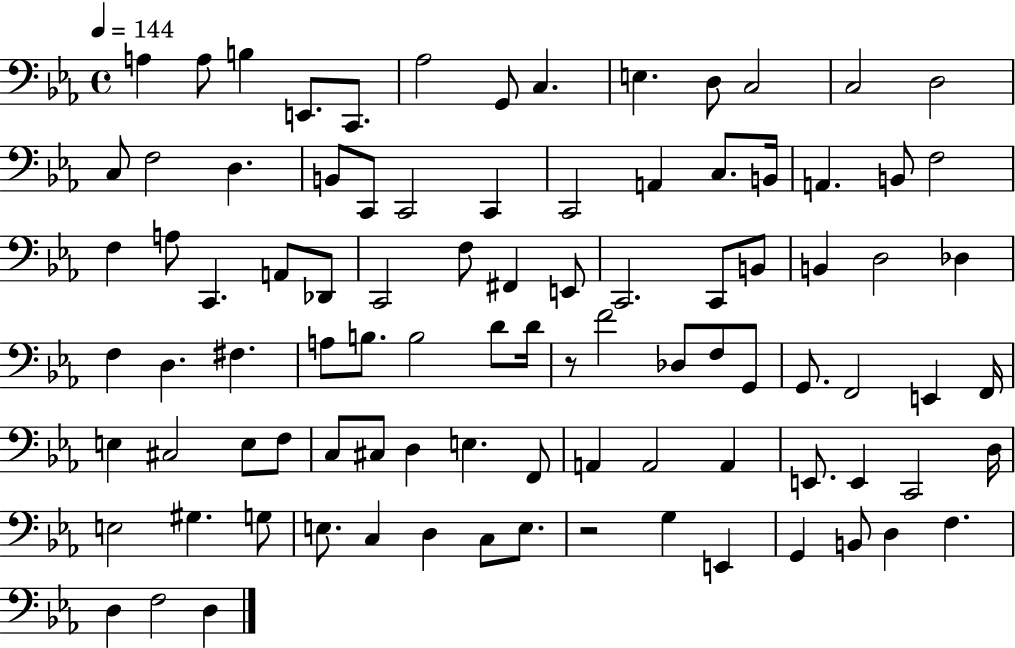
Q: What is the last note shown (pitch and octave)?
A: D3